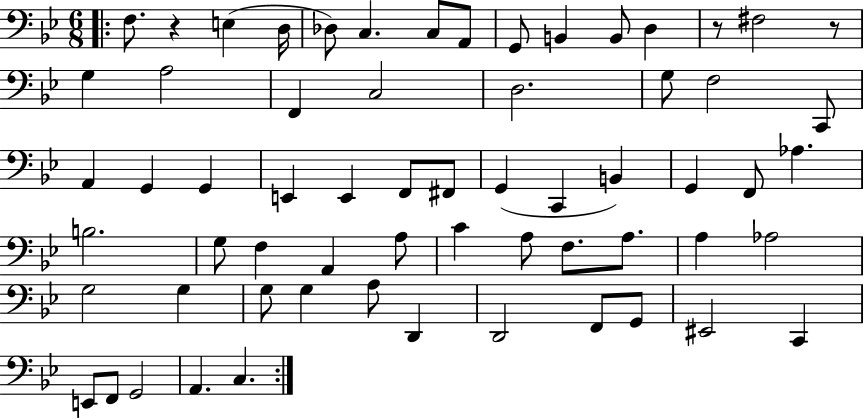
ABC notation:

X:1
T:
M:6/8
L:1/8
K:Bb clef=bass
|: F,3/2 z2 (=E,2 D,/2 | _D,) C,3 C, A,, | G,, =B,,2 =B,, D,2 | z ^F,4 z |
G,2 A,4 | F,,2 C,4 | D,6 | G, F,4 C,, |
A,,2 G,,2 G,,2 | =E,,2 =E,,2 F,, ^F,, | (G,,2 C,,2 =B,,2) | G,,2 F,, _A,3 |
=B,6 | G, F,2 A,,2 A, | C2 A, F,3/2 A,3/2 | A,2 _A,4 |
G,4 G,2 | G, G,2 A, D,,2 | D,,4 F,, G,, | ^E,,4 C,,2 |
=E,, F,, G,,4 | A,,3 C,3 :|